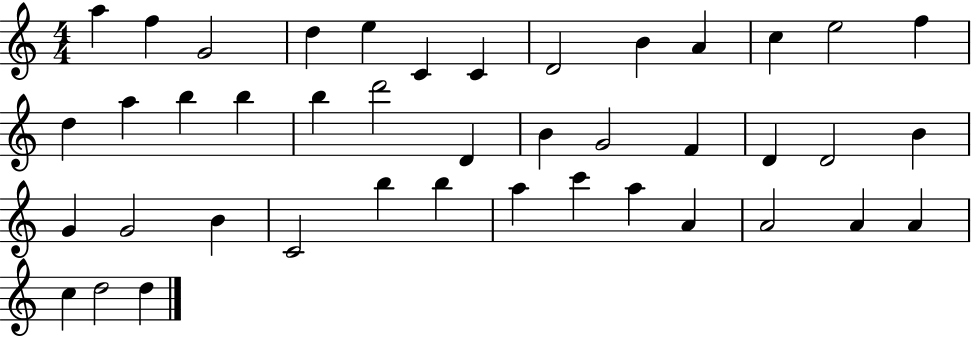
X:1
T:
M:4/4
L:1/8
K:C
a2 f2 G4 | d2 e2 C2 C2 | D4 B2 A2 | c2 e4 f2 |
d2 a2 b2 b2 | b2 d'4 D2 | B2 G4 F2 | D2 D4 B2 |
G2 G4 B2 | C4 b2 b2 | a2 c'2 a2 A2 | A4 A2 A2 |
c2 d4 d2 |]